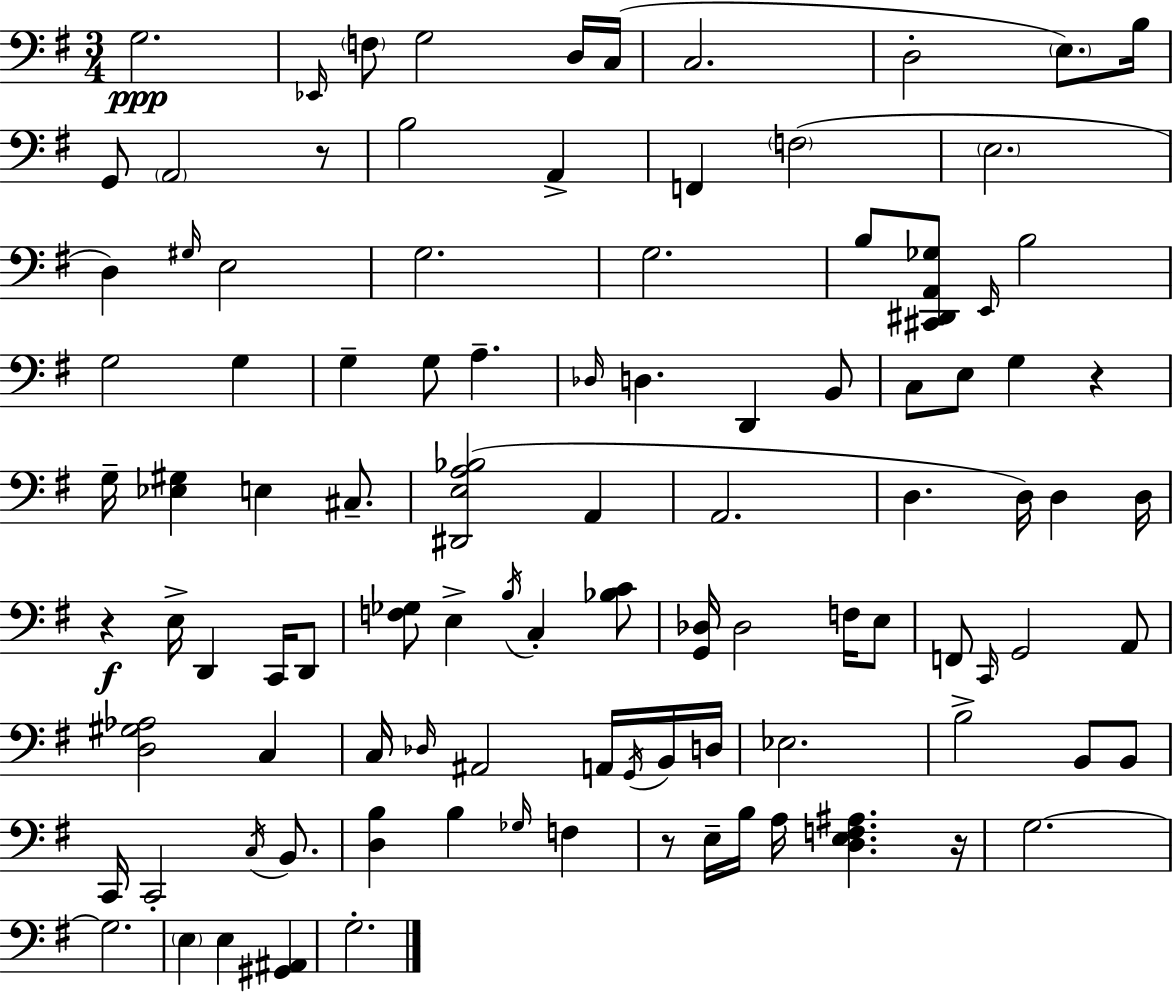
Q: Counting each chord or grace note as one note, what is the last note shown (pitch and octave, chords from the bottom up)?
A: G3